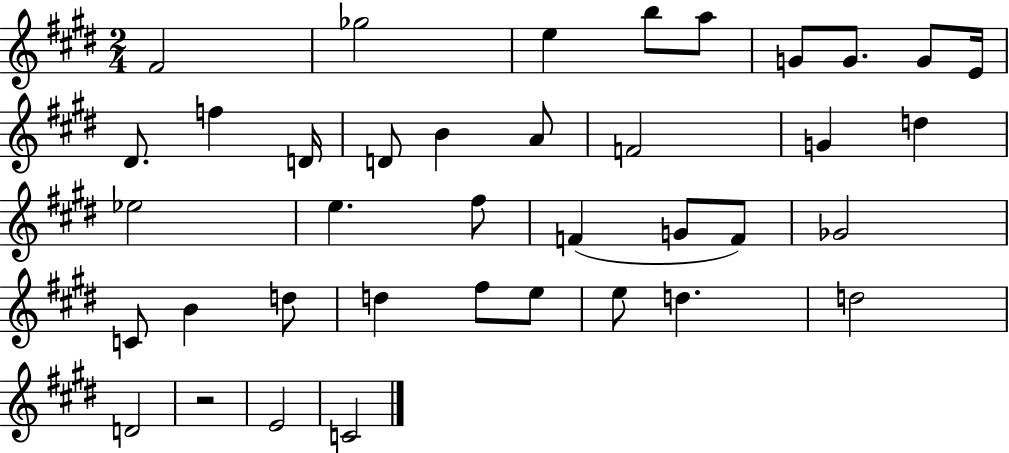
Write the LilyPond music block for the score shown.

{
  \clef treble
  \numericTimeSignature
  \time 2/4
  \key e \major
  fis'2 | ges''2 | e''4 b''8 a''8 | g'8 g'8. g'8 e'16 | \break dis'8. f''4 d'16 | d'8 b'4 a'8 | f'2 | g'4 d''4 | \break ees''2 | e''4. fis''8 | f'4( g'8 f'8) | ges'2 | \break c'8 b'4 d''8 | d''4 fis''8 e''8 | e''8 d''4. | d''2 | \break d'2 | r2 | e'2 | c'2 | \break \bar "|."
}